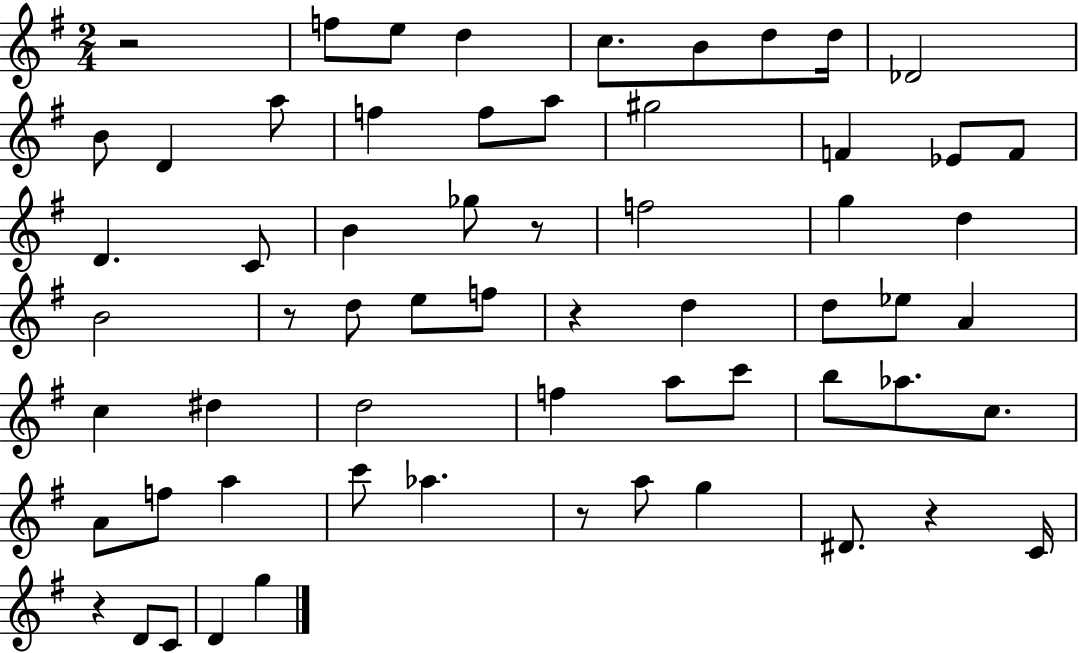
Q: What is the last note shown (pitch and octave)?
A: G5